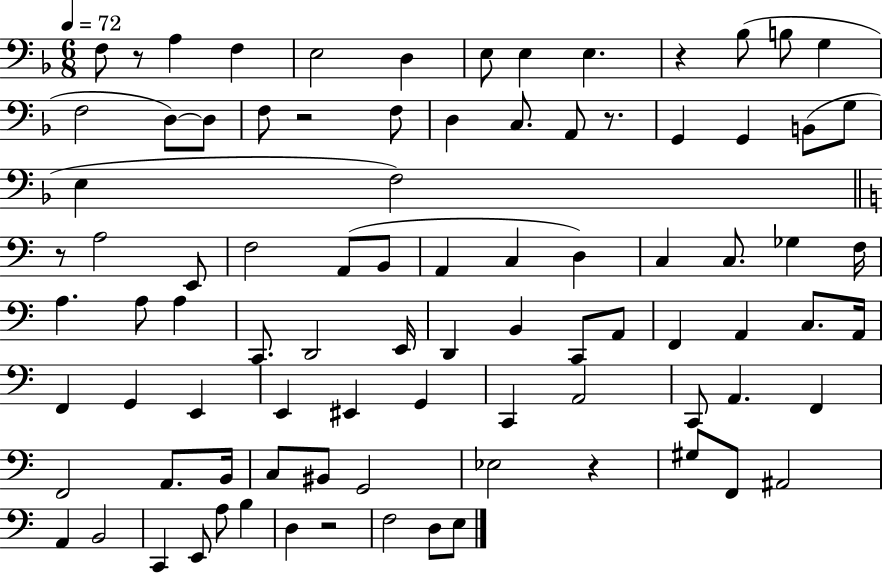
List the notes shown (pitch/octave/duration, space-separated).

F3/e R/e A3/q F3/q E3/h D3/q E3/e E3/q E3/q. R/q Bb3/e B3/e G3/q F3/h D3/e D3/e F3/e R/h F3/e D3/q C3/e. A2/e R/e. G2/q G2/q B2/e G3/e E3/q F3/h R/e A3/h E2/e F3/h A2/e B2/e A2/q C3/q D3/q C3/q C3/e. Gb3/q F3/s A3/q. A3/e A3/q C2/e. D2/h E2/s D2/q B2/q C2/e A2/e F2/q A2/q C3/e. A2/s F2/q G2/q E2/q E2/q E#2/q G2/q C2/q A2/h C2/e A2/q. F2/q F2/h A2/e. B2/s C3/e B#2/e G2/h Eb3/h R/q G#3/e F2/e A#2/h A2/q B2/h C2/q E2/e A3/e B3/q D3/q R/h F3/h D3/e E3/e